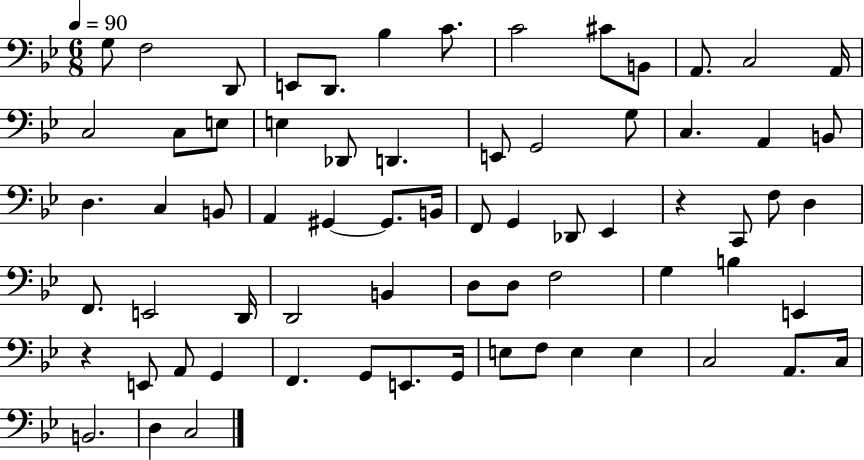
X:1
T:
M:6/8
L:1/8
Q:1/4=90
K:Bb clef=bass
G, F,4 D,, | =E,, D,,3/2 B,2 C3/2 | C4 ^C =B,, | A,,3/2 C,4 A,,/2 |
C,4 C, =E, | =E,2 _D,, =D,,3 | =E,, G,,4 G, | C,3 A,,2 =B,, |
D,3 C,2 =B,, | A,,2 ^G,,2- ^G,,3/2 =B,,/2 | F,, G,,2 _D,, E,,2 | z2 C,, F, D,2 |
F,,3/2 =E,,4 D,,/2 | D,,4 =B,,2 | D, D, F,4 | G,2 =B,2 =E,,2 |
z2 =E,, A,, G,,2 | F,,3 G,, =E,,3/2 G,,/2 | =E, F, =E,2 =E,2 | C,4 A,,3/2 C,/2 |
=B,,6 | D,2 C,4 |]